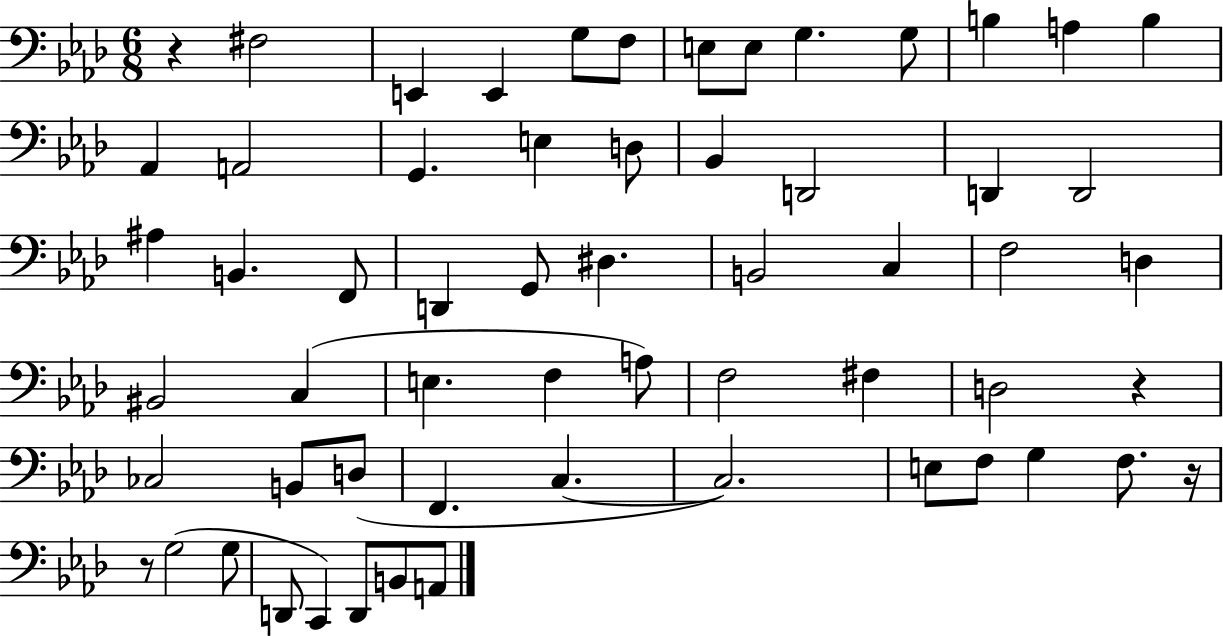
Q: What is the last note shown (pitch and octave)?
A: A2